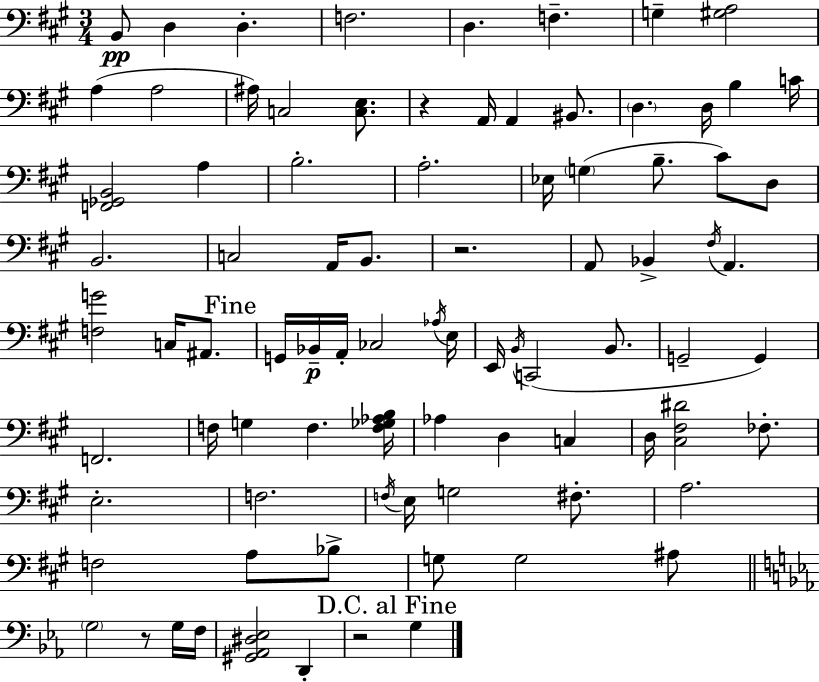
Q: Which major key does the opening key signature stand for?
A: A major